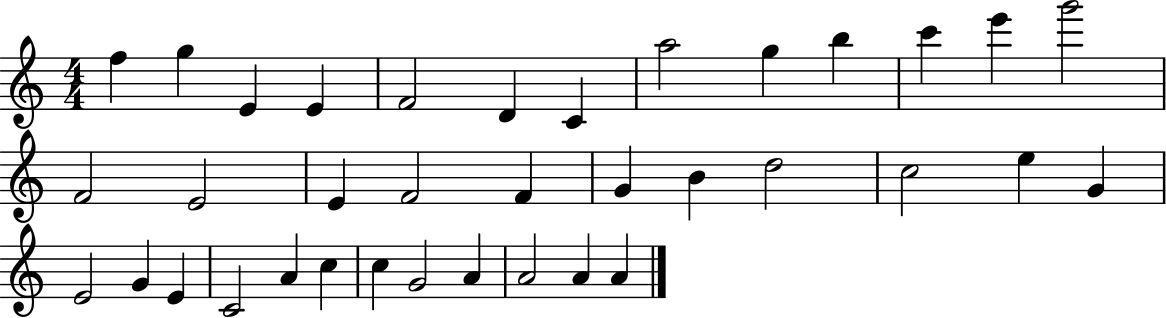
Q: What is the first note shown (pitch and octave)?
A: F5